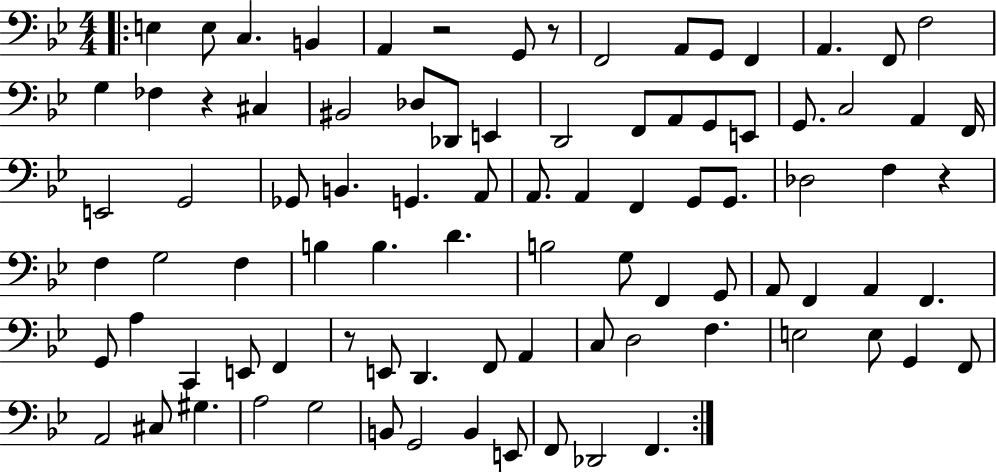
X:1
T:
M:4/4
L:1/8
K:Bb clef=bass
|: =E,2 =E, C,3 =B,,2 | A,,2 z4 G,, z | F,,4 A,, G,, F,,2 | A,,3 F,, F,4 |
G,2 _F,2 z2 ^C,2 | ^B,,4 _D, _D,, =E,,2 | D,,4 F,, A,, G,, =E,, | G,,3/2 C,4 A,,2 F,,/2 |
=E,,4 G,,4 | _G,, =B,,3 =G,,3 A,, | A,,3/2 A,,2 F,,2 G,, G,,3/2 | _D,4 F,2 z2 |
F,2 G,4 F,2 | =B,2 =B,3 D3 | =B,4 G, F,,2 G,, | A,, F,,2 A,,2 F,,3 |
G,, A,2 C,,2 =E,, F,,2 | z =E,, D,,3 F,, A,,2 | C, D,4 F,3 | =E,4 =E, G,,2 F,, |
A,,4 ^C, ^G,3 | A,4 G,4 | =B,, G,,4 =B,,2 =E,, | F,, _D,,4 F,,3 :|